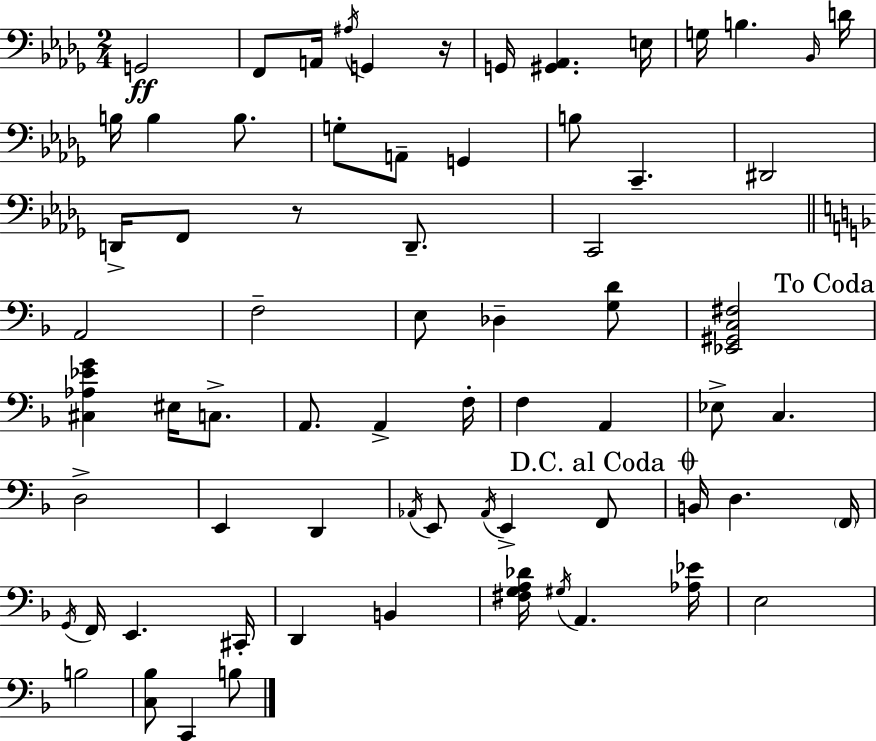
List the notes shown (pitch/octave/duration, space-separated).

G2/h F2/e A2/s {A#3/s} G2/q R/s G2/s [G#2,Ab2]/q. E3/s G3/s B3/q. {Bb2/s} D4/s B3/s B3/q B3/e. G3/e A2/e G2/q B3/e C2/q. D#2/h D2/s F2/e R/e D2/e. C2/h A2/h F3/h E3/e Db3/q [G3,D4]/e [Eb2,G#2,C3,F#3]/h [C#3,Ab3,Eb4,G4]/q E#3/s C3/e. A2/e. A2/q F3/s F3/q A2/q Eb3/e C3/q. D3/h E2/q D2/q {Ab2/s} E2/e {Ab2/s} E2/q F2/e B2/s D3/q. F2/s {G2/s} F2/s E2/q. C#2/s D2/q B2/q [F#3,G3,A3,Db4]/s {G#3/s} A2/q. [Ab3,Eb4]/s E3/h B3/h [C3,Bb3]/e C2/q B3/e